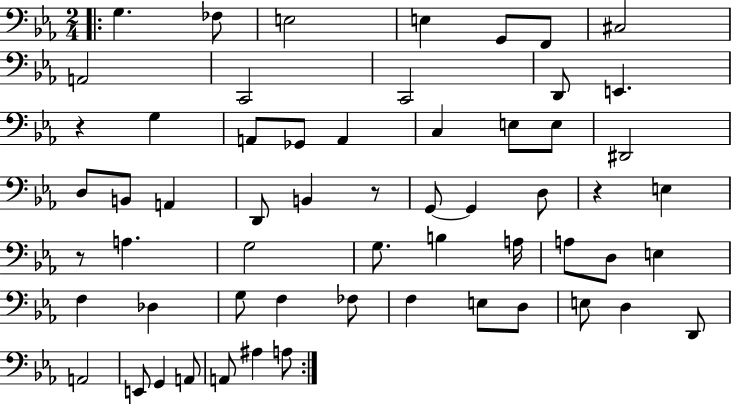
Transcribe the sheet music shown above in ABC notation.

X:1
T:
M:2/4
L:1/8
K:Eb clef=bass
|: G,3 _F, | =E,4 | =E,2 G,, F,, | ^C,4 |
=A,,4 | C,,4 | C,,4 | D,, =E,,3 |
z2 G,2 | =A,, _G,, =A,,2 | C,2 =E, =E, | ^D,,4 |
D, =B,, =A,,2 | D,, =B,,2 z | G,,- G,,2 D, | z2 =E,2 |
z =A,3 | G,4 | G,3/2 =B,2 =A,/2 | =A, D, =E,2 |
F,2 _D,2 | G, F,2 _F, | F,2 =E, D, | =E, D,2 D,, |
=A,,4 | =E,, G,,2 =A,, | =A,, ^A,2 =A, :|